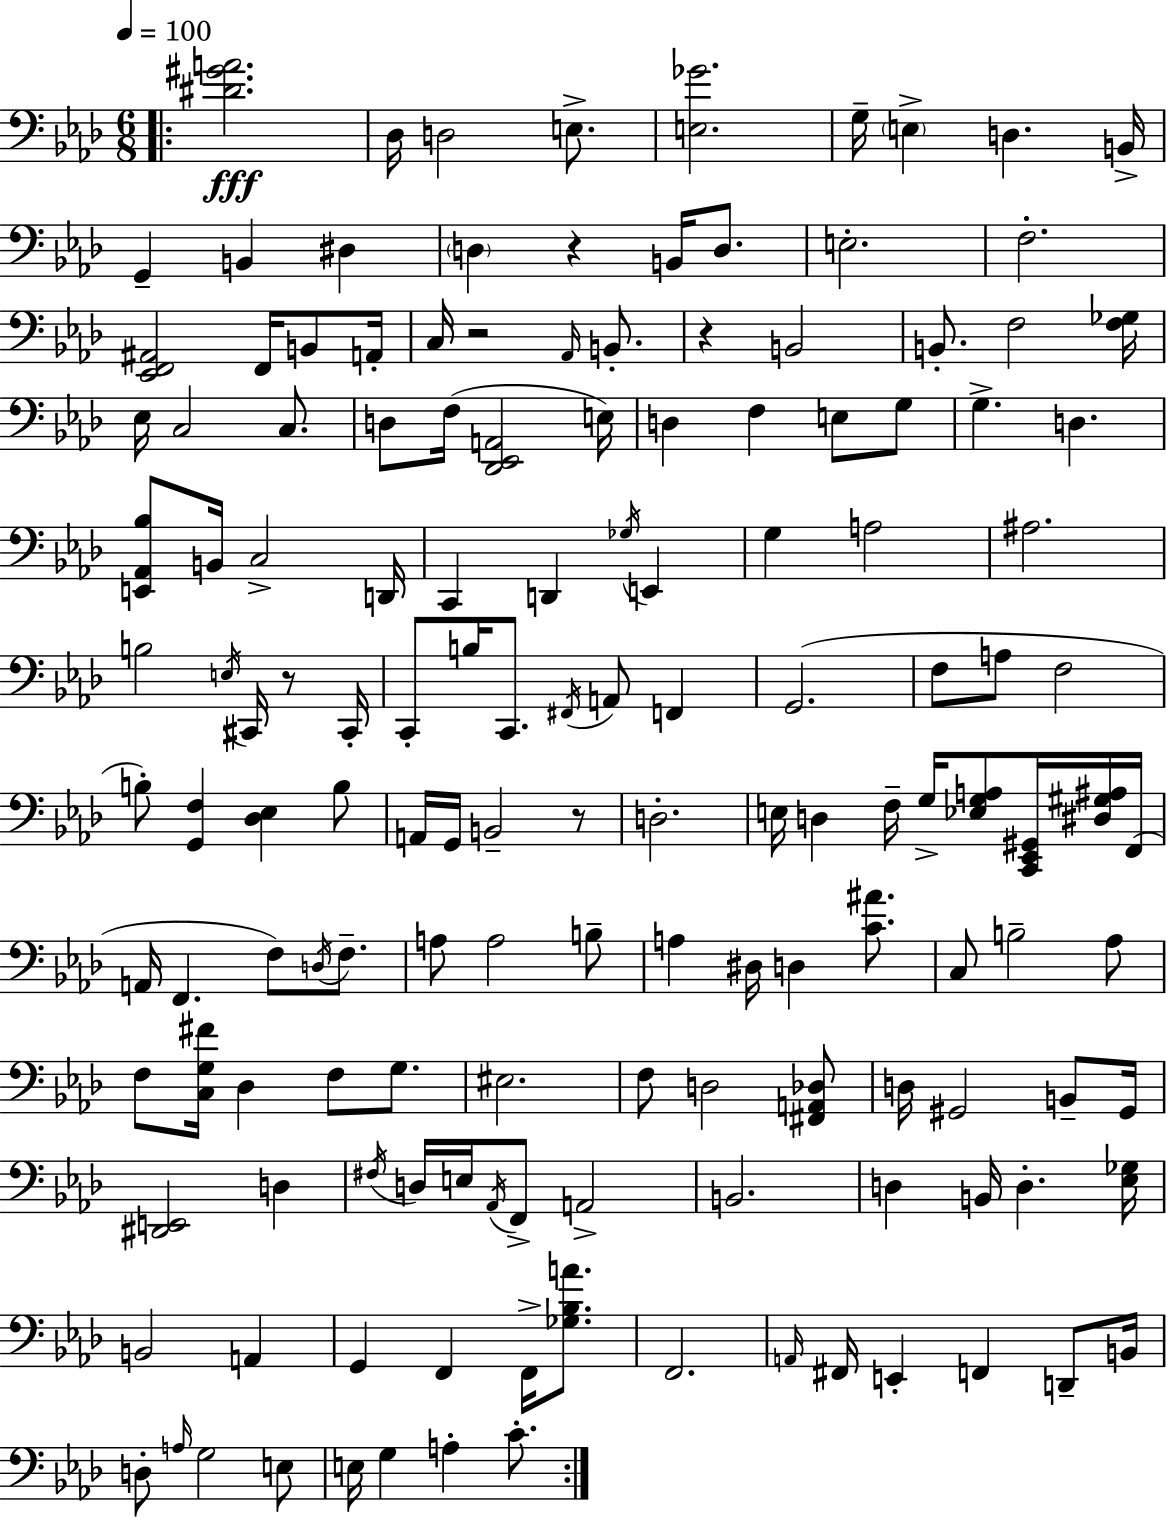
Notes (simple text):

[D#4,G#4,A4]/h. Db3/s D3/h E3/e. [E3,Gb4]/h. G3/s E3/q D3/q. B2/s G2/q B2/q D#3/q D3/q R/q B2/s D3/e. E3/h. F3/h. [Eb2,F2,A#2]/h F2/s B2/e A2/s C3/s R/h {Ab2/s} B2/e. R/q B2/h B2/e. F3/h [F3,Gb3]/s Eb3/s C3/h C3/e. D3/e F3/s [Db2,Eb2,A2]/h E3/s D3/q F3/q E3/e G3/e G3/q. D3/q. [E2,Ab2,Bb3]/e B2/s C3/h D2/s C2/q D2/q {Gb3/s} E2/q G3/q A3/h A#3/h. B3/h {E3/s} C#2/s R/e C#2/s C2/e B3/s C2/e. {F#2/s} A2/e F2/q G2/h. F3/e A3/e F3/h B3/e [G2,F3]/q [Db3,Eb3]/q B3/e A2/s G2/s B2/h R/e D3/h. E3/s D3/q F3/s G3/s [Eb3,G3,A3]/e [C2,Eb2,G#2]/s [D#3,G#3,A#3]/s F2/s A2/s F2/q. F3/e {D3/s} F3/e. A3/e A3/h B3/e A3/q D#3/s D3/q [C4,A#4]/e. C3/e B3/h Ab3/e F3/e [C3,G3,F#4]/s Db3/q F3/e G3/e. E#3/h. F3/e D3/h [F#2,A2,Db3]/e D3/s G#2/h B2/e G#2/s [D#2,E2]/h D3/q {F#3/s} D3/s E3/s {Ab2/s} F2/e A2/h B2/h. D3/q B2/s D3/q. [Eb3,Gb3]/s B2/h A2/q G2/q F2/q F2/s [Gb3,Bb3,A4]/e. F2/h. {A2/s} F#2/s E2/q F2/q D2/e B2/s D3/e {A3/s} G3/h E3/e E3/s G3/q A3/q C4/e.